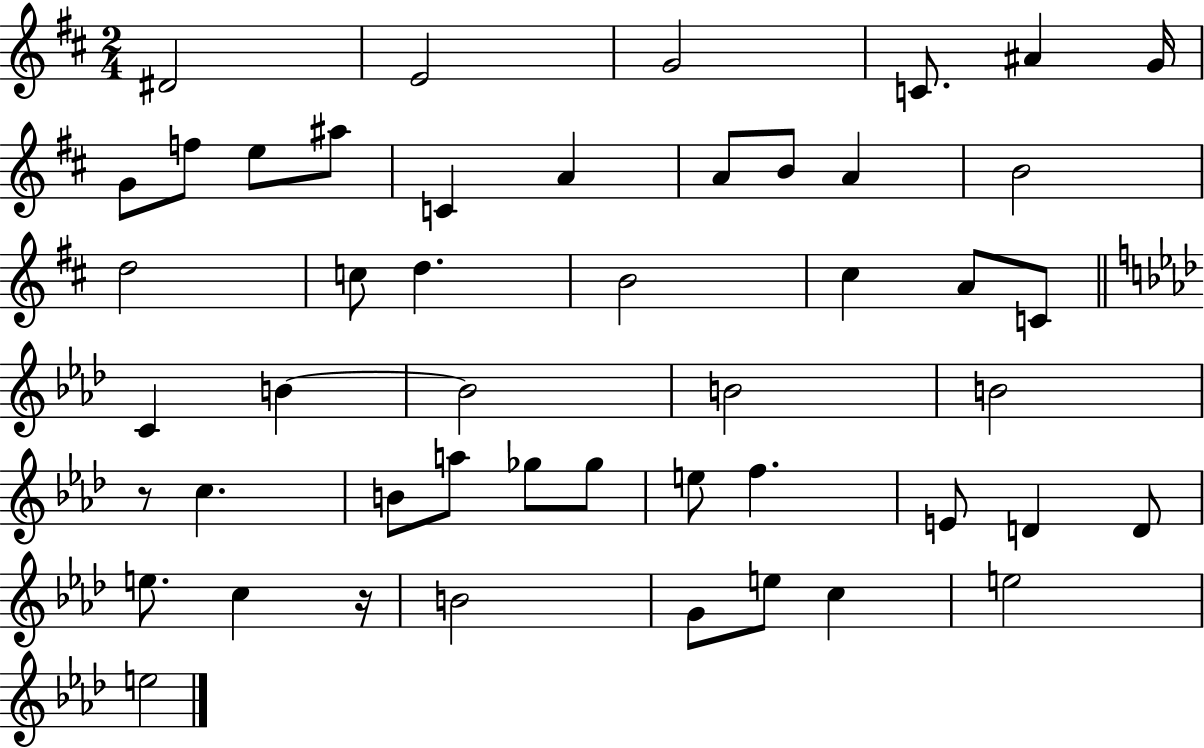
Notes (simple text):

D#4/h E4/h G4/h C4/e. A#4/q G4/s G4/e F5/e E5/e A#5/e C4/q A4/q A4/e B4/e A4/q B4/h D5/h C5/e D5/q. B4/h C#5/q A4/e C4/e C4/q B4/q B4/h B4/h B4/h R/e C5/q. B4/e A5/e Gb5/e Gb5/e E5/e F5/q. E4/e D4/q D4/e E5/e. C5/q R/s B4/h G4/e E5/e C5/q E5/h E5/h